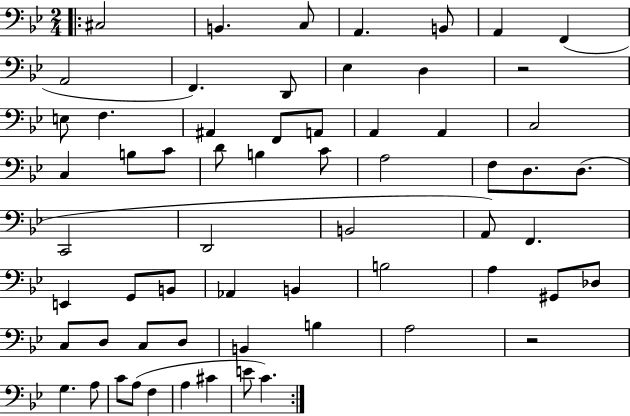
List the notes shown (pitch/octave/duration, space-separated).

C#3/h B2/q. C3/e A2/q. B2/e A2/q F2/q A2/h F2/q. D2/e Eb3/q D3/q R/h E3/e F3/q. A#2/q F2/e A2/e A2/q A2/q C3/h C3/q B3/e C4/e D4/e B3/q C4/e A3/h F3/e D3/e. D3/e. C2/h D2/h B2/h A2/e F2/q. E2/q G2/e B2/e Ab2/q B2/q B3/h A3/q G#2/e Db3/e C3/e D3/e C3/e D3/e B2/q B3/q A3/h R/h G3/q. A3/e C4/e A3/e F3/q A3/q C#4/q E4/e C4/q.